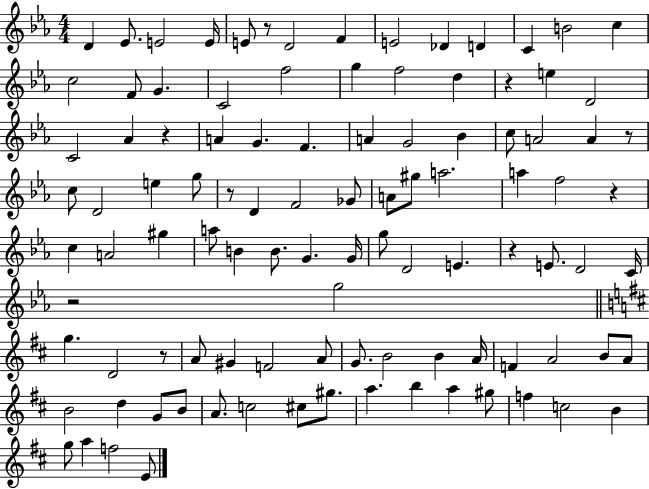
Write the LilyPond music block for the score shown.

{
  \clef treble
  \numericTimeSignature
  \time 4/4
  \key ees \major
  d'4 ees'8. e'2 e'16 | e'8 r8 d'2 f'4 | e'2 des'4 d'4 | c'4 b'2 c''4 | \break c''2 f'8 g'4. | c'2 f''2 | g''4 f''2 d''4 | r4 e''4 d'2 | \break c'2 aes'4 r4 | a'4 g'4. f'4. | a'4 g'2 bes'4 | c''8 a'2 a'4 r8 | \break c''8 d'2 e''4 g''8 | r8 d'4 f'2 ges'8 | a'8 gis''8 a''2. | a''4 f''2 r4 | \break c''4 a'2 gis''4 | a''8 b'4 b'8. g'4. g'16 | g''8 d'2 e'4. | r4 e'8. d'2 c'16 | \break r2 g''2 | \bar "||" \break \key d \major g''4. d'2 r8 | a'8 gis'4 f'2 a'8 | g'8. b'2 b'4 a'16 | f'4 a'2 b'8 a'8 | \break b'2 d''4 g'8 b'8 | a'8. c''2 cis''8 gis''8. | a''4. b''4 a''4 gis''8 | f''4 c''2 b'4 | \break g''8 a''4 f''2 e'8 | \bar "|."
}